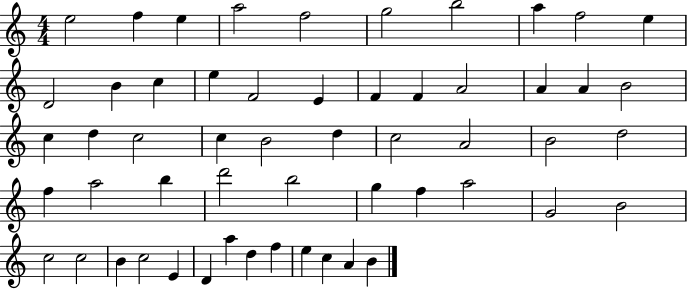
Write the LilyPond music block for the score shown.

{
  \clef treble
  \numericTimeSignature
  \time 4/4
  \key c \major
  e''2 f''4 e''4 | a''2 f''2 | g''2 b''2 | a''4 f''2 e''4 | \break d'2 b'4 c''4 | e''4 f'2 e'4 | f'4 f'4 a'2 | a'4 a'4 b'2 | \break c''4 d''4 c''2 | c''4 b'2 d''4 | c''2 a'2 | b'2 d''2 | \break f''4 a''2 b''4 | d'''2 b''2 | g''4 f''4 a''2 | g'2 b'2 | \break c''2 c''2 | b'4 c''2 e'4 | d'4 a''4 d''4 f''4 | e''4 c''4 a'4 b'4 | \break \bar "|."
}